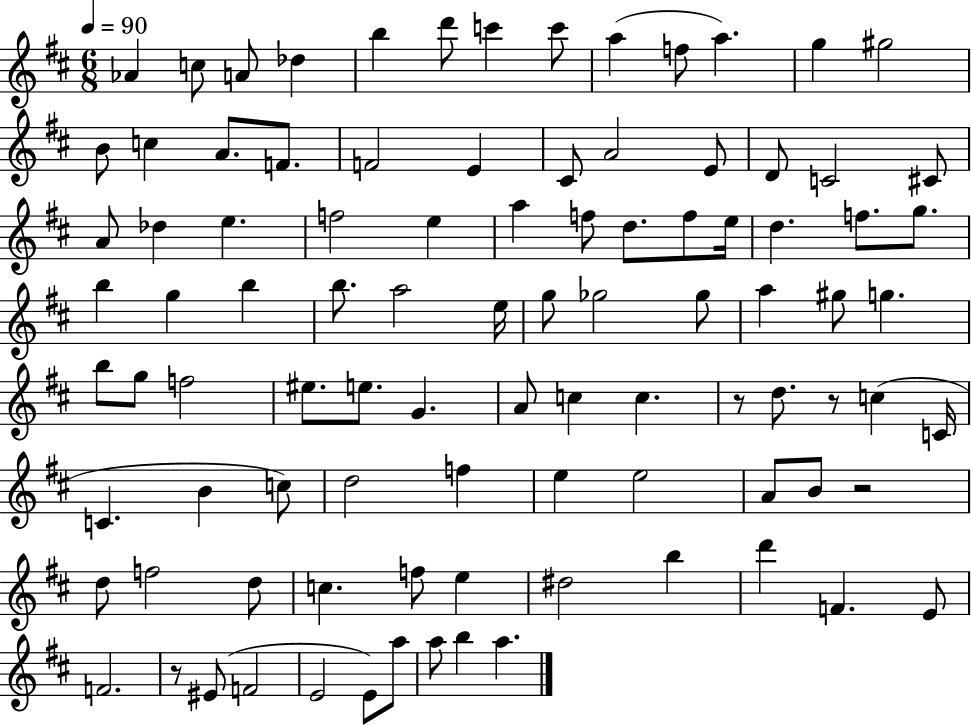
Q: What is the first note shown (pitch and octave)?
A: Ab4